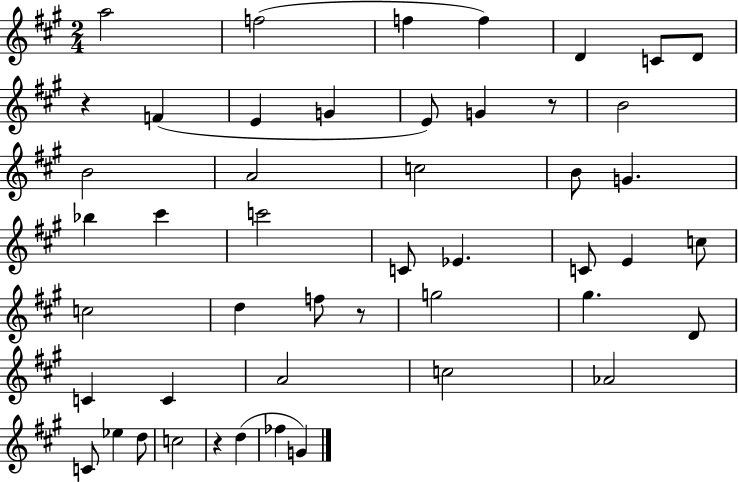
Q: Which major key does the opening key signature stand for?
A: A major